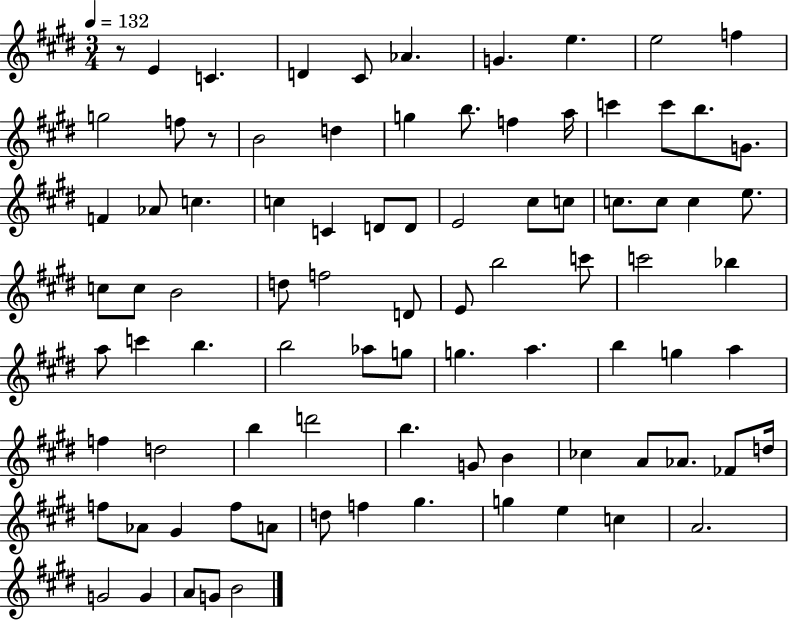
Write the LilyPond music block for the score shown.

{
  \clef treble
  \numericTimeSignature
  \time 3/4
  \key e \major
  \tempo 4 = 132
  r8 e'4 c'4. | d'4 cis'8 aes'4. | g'4. e''4. | e''2 f''4 | \break g''2 f''8 r8 | b'2 d''4 | g''4 b''8. f''4 a''16 | c'''4 c'''8 b''8. g'8. | \break f'4 aes'8 c''4. | c''4 c'4 d'8 d'8 | e'2 cis''8 c''8 | c''8. c''8 c''4 e''8. | \break c''8 c''8 b'2 | d''8 f''2 d'8 | e'8 b''2 c'''8 | c'''2 bes''4 | \break a''8 c'''4 b''4. | b''2 aes''8 g''8 | g''4. a''4. | b''4 g''4 a''4 | \break f''4 d''2 | b''4 d'''2 | b''4. g'8 b'4 | ces''4 a'8 aes'8. fes'8 d''16 | \break f''8 aes'8 gis'4 f''8 a'8 | d''8 f''4 gis''4. | g''4 e''4 c''4 | a'2. | \break g'2 g'4 | a'8 g'8 b'2 | \bar "|."
}